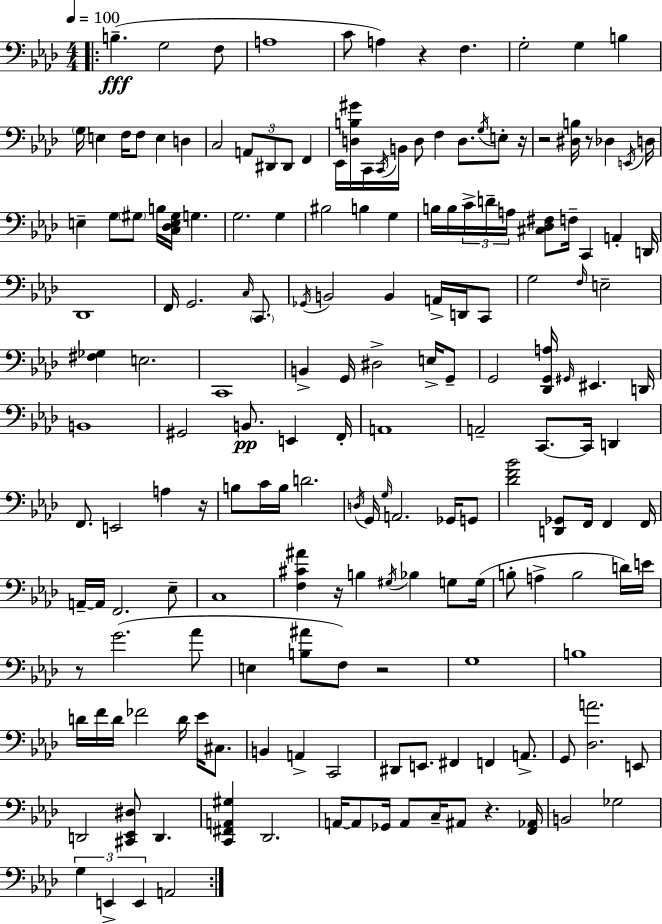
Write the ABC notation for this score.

X:1
T:
M:4/4
L:1/8
Q:1/4=100
K:Ab clef=bass
|: (!fff!!tenuto!=B,3 G,4 F, | =A,8 | C =A,2) z2 F,3 | .G,4 G,2 =B,2 |
G,/2 =E,2 F,/2 F, =E,2 =D,2 | C,4 (3=A,, ^D,, ^D,, F,,2 | E,,/2 [=D,=B,^G]/2 C,,/2 {/C,,/2} =B,,/2 =D, F,2 =D,3/2 {/=G,/2} .=E, z/2 | z4 [^D,=B,]/2 z _D,2 {/=E,,/2} =D,/2 |
!tenuto!=E,2 G, ^G, =B,/2 [C,D,=E,^G,]/2 =G,3 | G,6 G,2 | ^B,4 =B,2 G,2 | =B,/2 =B,/2 (3!accent!C/2 !tenuto!=D/2 =A,/2 [^C,_D,^F,] !tenuto!=F,/2 =C,,2 .=A,,2 =D,,/2 |
D,,8 | F,,/2 G,,6 {C,/2} C,,3/2 | {/_G,,/2} =B,,4 =B,,2 !accent!=A,,/2 =D,,/2 C,, | G,4 {F,/2} !tenuto!=E,4 |
[^F,_G,]2 =E,6 | C,,8 | !accent!=B,,2 G,,/2 !accent!^D,4 !accent!=E,/2 !tenuto!G,, | G,,4 [D,,G,,=A,]/2 {^G,,/2} ^E,,3 =D,,/2 |
=B,,8 | ^G,,4 !pp!=B,,3/2 =E,,2 .F,,/2 | =A,,8 | !tenuto!=A,,4 C,,3/2- C,,/2 =D,,2 |
F,,3/2 =E,,4 =A,2 z/2 | =B, C/2 =B,/2 =D6 | {/=D,/2} G,,/2 {G,/2} =A,,6 _G,,/2 =G,, | [DFB]4 [=D,,_G,,] F,,/2 F,,2 F,,/2 |
!tenuto!=A,,/2- =A,,/2 F,,6 !tenuto!E, | C,8 | [F,^C^A]2 z/2 =B,2 {/^G,/2} _B,2 =G, (=G,/2 | .=B, !accent!=A,2 =B,4 =D/2) =E/2 |
z (G6 A | =E,2 [=B,^A] F,) z4 | G,8 | =B,8 |
=D/2 F/2 =D/2 _F4 =D/2 E/2 ^C,3/2 | =B,,2 !accent!=A,,2 C,,4 | ^D,, =E,,3/2 ^F,,2 =F,,2 !accent!=A,,3/2 | G,, [D,=A]6 =E,, |
=D,,4 [^C,,E,,^D,] =D,,3 | [C,,^F,,=A,,^G,]2 D,,6 | =A,,/2- =A,, _G,,/2 =A,, !tenuto!C,/2 ^A,, z3 [F,,_A,,]/2 | =B,,4 _G,4 |
(3G,2 !accent!=E,,2 =E,,2 =A,,4 :|